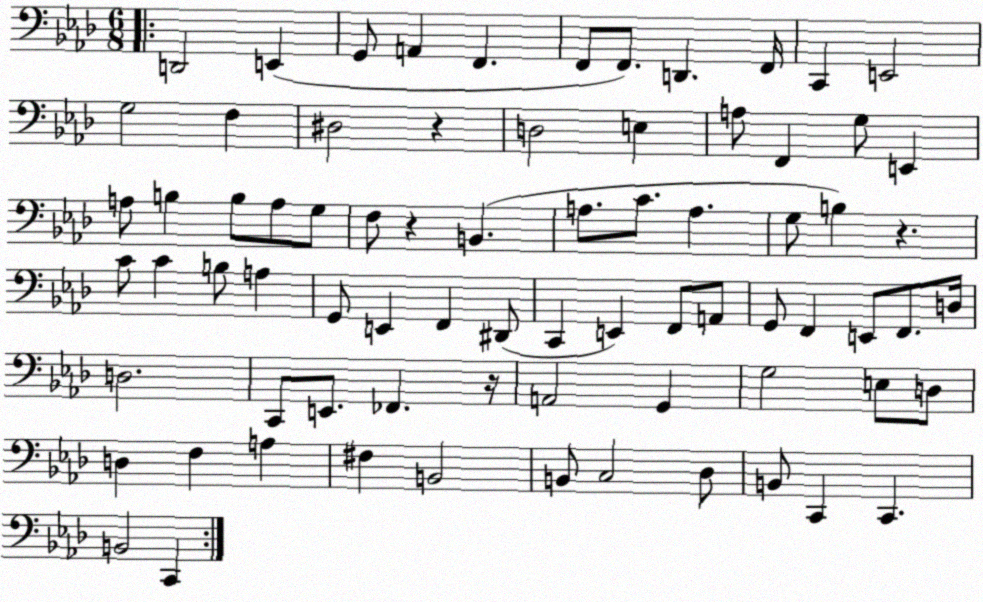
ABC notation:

X:1
T:
M:6/8
L:1/8
K:Ab clef=bass
|: =D,,4 (=E,,2 | G,, =A,,2 F,,3 | F,, F,,3/2) =D,,3 F,,/2 | C,,2 =E,,4 |
G,4 F,2 | ^D,4 z2 | =D,4 =E,2 | =A, F,,2 G, =E,,2 |
=A, =B,2 =B, =A, G, | F, z2 (=B,,3 | =A,3/2 C3/2 =A,3 | G, =B,2) z3 |
C C2 =B, =A,2 | G,, =E,,2 F,,2 (^D,, | C,,2 =E,,2) F,, =A,, | G,, F,,2 =E,, F,,3/2 =D,/2 |
=D,6 | C,, =E,,3/2 _F,,3 z/2 | =A,,4 G,,2 | G,4 =E, =D, |
=D,2 F,2 =A,2 | ^F,2 =B,,4 | =B,, C,4 D, | =B,, C,,2 C,,3 |
=B,,4 C,,2 :|